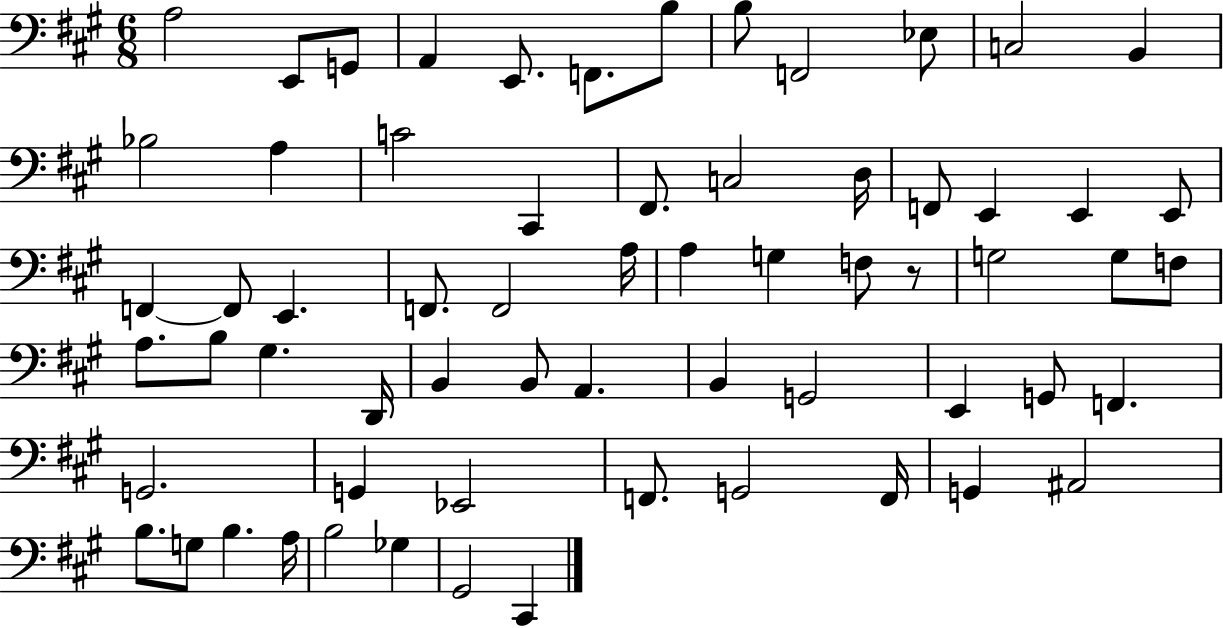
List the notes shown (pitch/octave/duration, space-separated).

A3/h E2/e G2/e A2/q E2/e. F2/e. B3/e B3/e F2/h Eb3/e C3/h B2/q Bb3/h A3/q C4/h C#2/q F#2/e. C3/h D3/s F2/e E2/q E2/q E2/e F2/q F2/e E2/q. F2/e. F2/h A3/s A3/q G3/q F3/e R/e G3/h G3/e F3/e A3/e. B3/e G#3/q. D2/s B2/q B2/e A2/q. B2/q G2/h E2/q G2/e F2/q. G2/h. G2/q Eb2/h F2/e. G2/h F2/s G2/q A#2/h B3/e. G3/e B3/q. A3/s B3/h Gb3/q G#2/h C#2/q